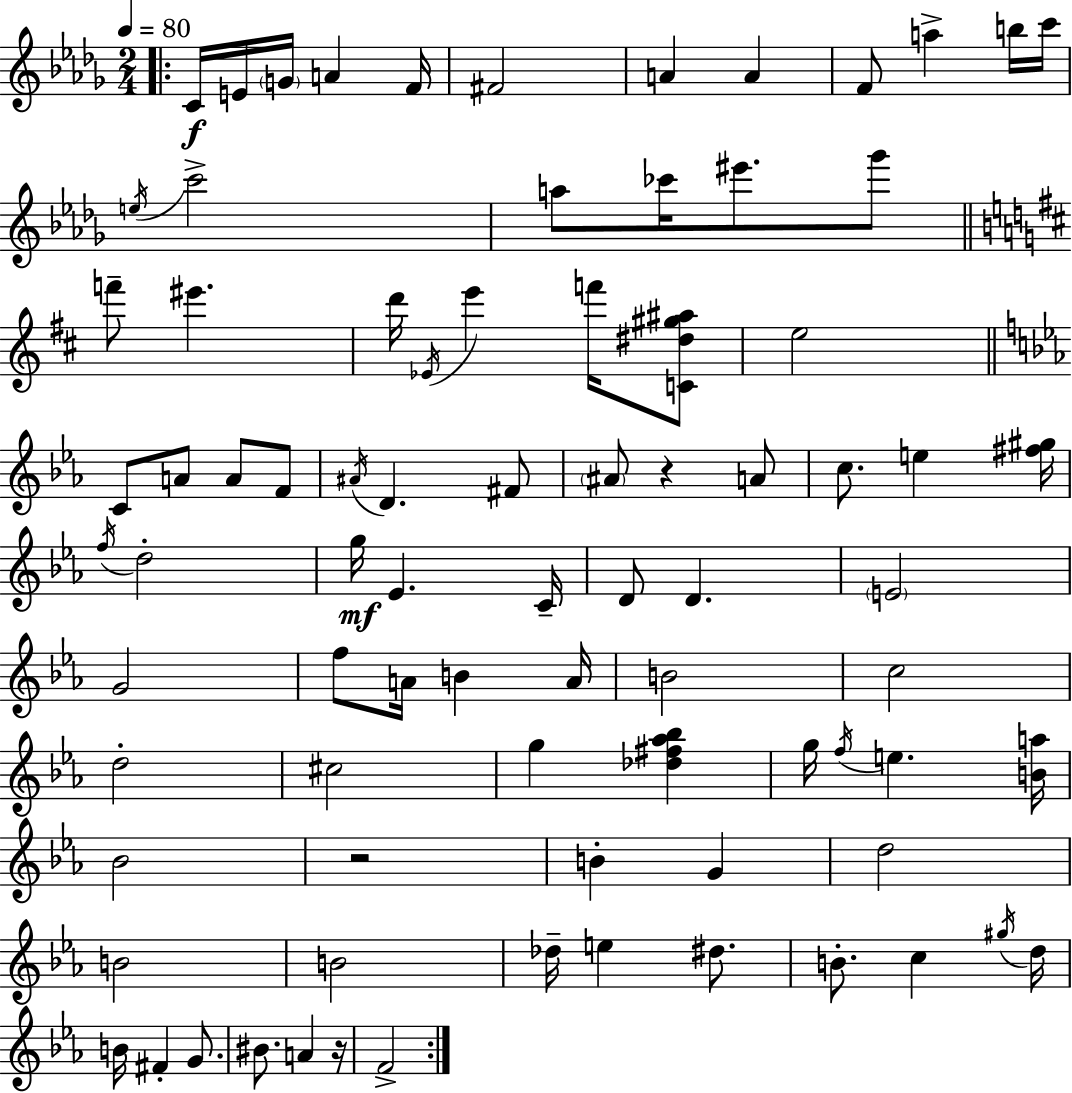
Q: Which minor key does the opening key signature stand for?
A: Bb minor